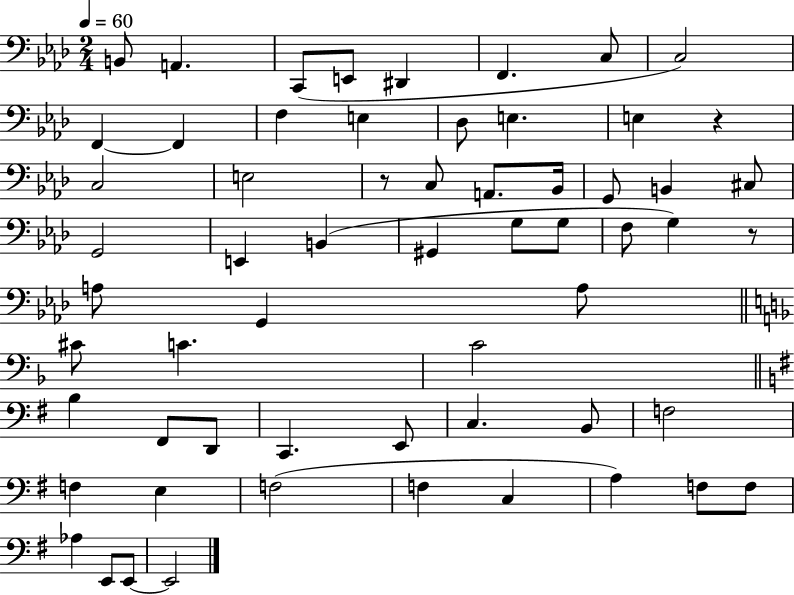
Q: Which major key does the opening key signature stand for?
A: Ab major